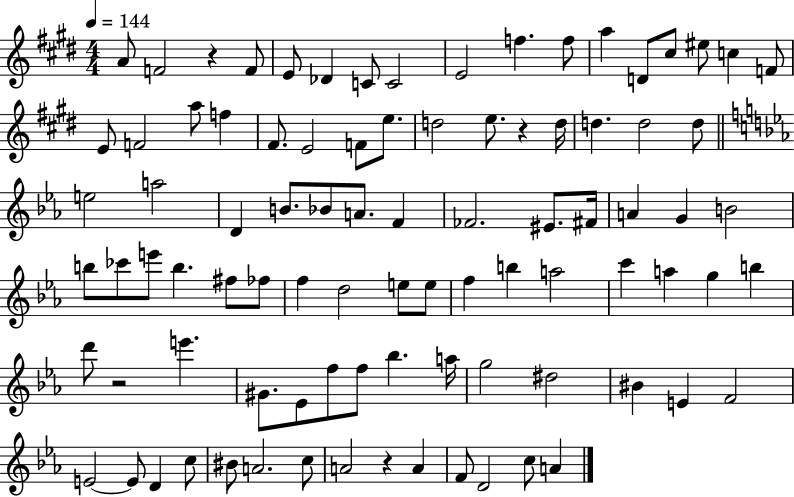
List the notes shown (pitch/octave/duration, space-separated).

A4/e F4/h R/q F4/e E4/e Db4/q C4/e C4/h E4/h F5/q. F5/e A5/q D4/e C#5/e E#5/e C5/q F4/e E4/e F4/h A5/e F5/q F#4/e. E4/h F4/e E5/e. D5/h E5/e. R/q D5/s D5/q. D5/h D5/e E5/h A5/h D4/q B4/e. Bb4/e A4/e. F4/q Fb4/h. E#4/e. F#4/s A4/q G4/q B4/h B5/e Cb6/e E6/e B5/q. F#5/e Fb5/e F5/q D5/h E5/e E5/e F5/q B5/q A5/h C6/q A5/q G5/q B5/q D6/e R/h E6/q. G#4/e. Eb4/e F5/e F5/e Bb5/q. A5/s G5/h D#5/h B#4/q E4/q F4/h E4/h E4/e D4/q C5/e B#4/e A4/h. C5/e A4/h R/q A4/q F4/e D4/h C5/e A4/q